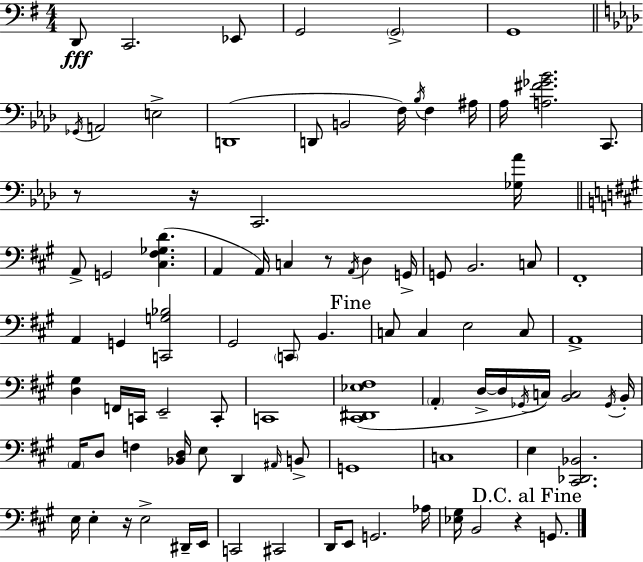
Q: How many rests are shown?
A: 5